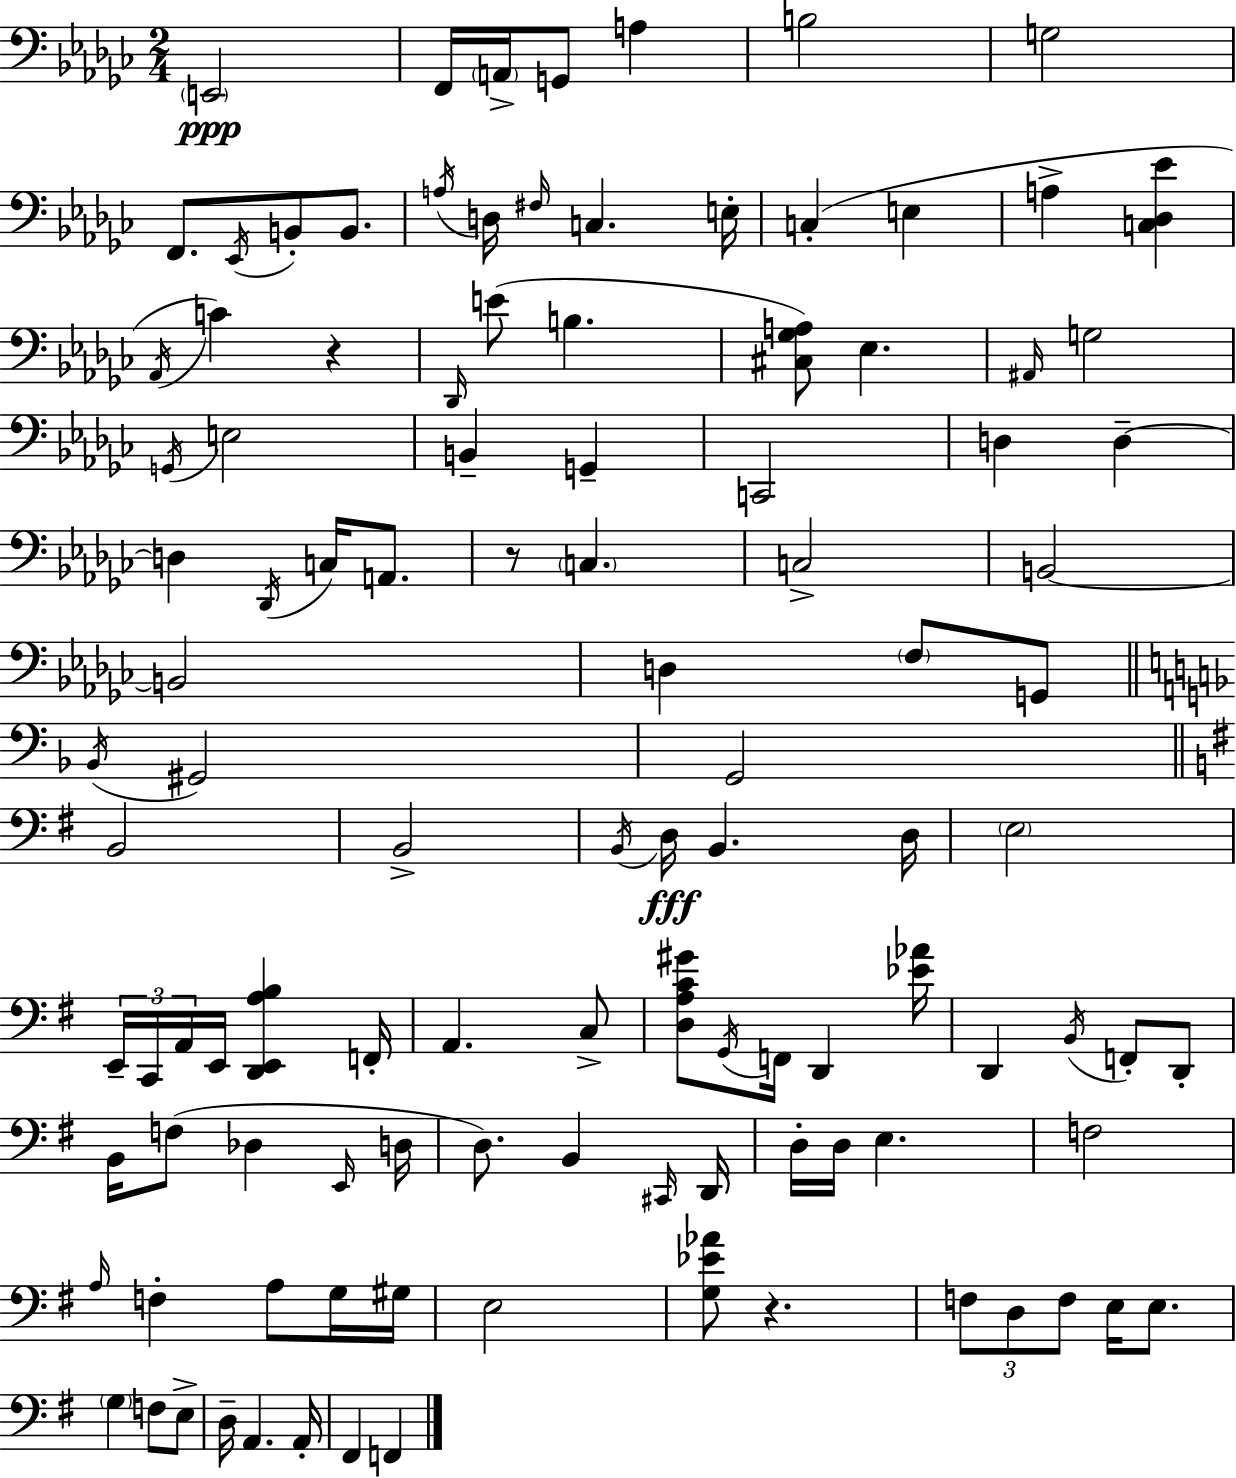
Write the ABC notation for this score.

X:1
T:
M:2/4
L:1/8
K:Ebm clef=bass
!ppp!=E,,4 | F,,/2 !accent!=A,,/2 =G,, =A,2 | =B,4 | =G,4 |
F,,3/2 {/E,,/2} .=B,, =B,,3/2 | {/=A,/2} =D,/2 {^F,/2} =C,3 .=E,/2 | (.=C,2 =E,2 | !accent!=A,2 [=C,D,E]2 |
{/A,,/2} =C2) z2 | {D,,/2} (=E =B,3 | [^C,G,=A,]) E,3 | {^A,,/2} =G,4 |
{/=G,,/2} =E,4 | !tenuto!=B,,2 !tenuto!=G,,2 | =C,,4 | =D,2 !tenuto!=D,2- |
=D,2 {/_D,,/2} =C,/2 =A,,3/2 | z =C,3 | !accent!=C,4 | =B,,4- |
=B,,4 | =D,2 F, =G,, ||
K:Dm clef=bass
{/B,,/2} ^G,,4 | G,,4 ||
K:G clef=bass
B,,4 | !accent!B,,4 | {/B,,/2} !fff!D,/2 B,,3 D,/2 | E,4 |
(3!tenuto!E,,/2 C,,/2 A,,/2 E,,/2 [D,,E,,A,B,]2 .=F,,/2 | A,,3 !accent!C, | [D,A,C^G] {/=G,,/2} =F,,/2 D,,2 [_E_A]/2 | D,,2 {/B,,/2} .=F,, .D,, |
B,,/2 (=F, _D,2 {E,,/2} =D,/2 | D,3/2) B,,2 {^C,,/2} D,,/2 | .D,/2 D,/2 E,3 | =F,4 |
{A,/2} .=F,2 A, G,/2 ^G,/2 | E,4 | [G,_E_A] z3 | (3=F, D, =F, E,/2 E,3/2 |
G,2 =F, !accent!E, | !tenuto!D,/2 A,,3 .A,,/2 | F,,2 =F,,2 |]